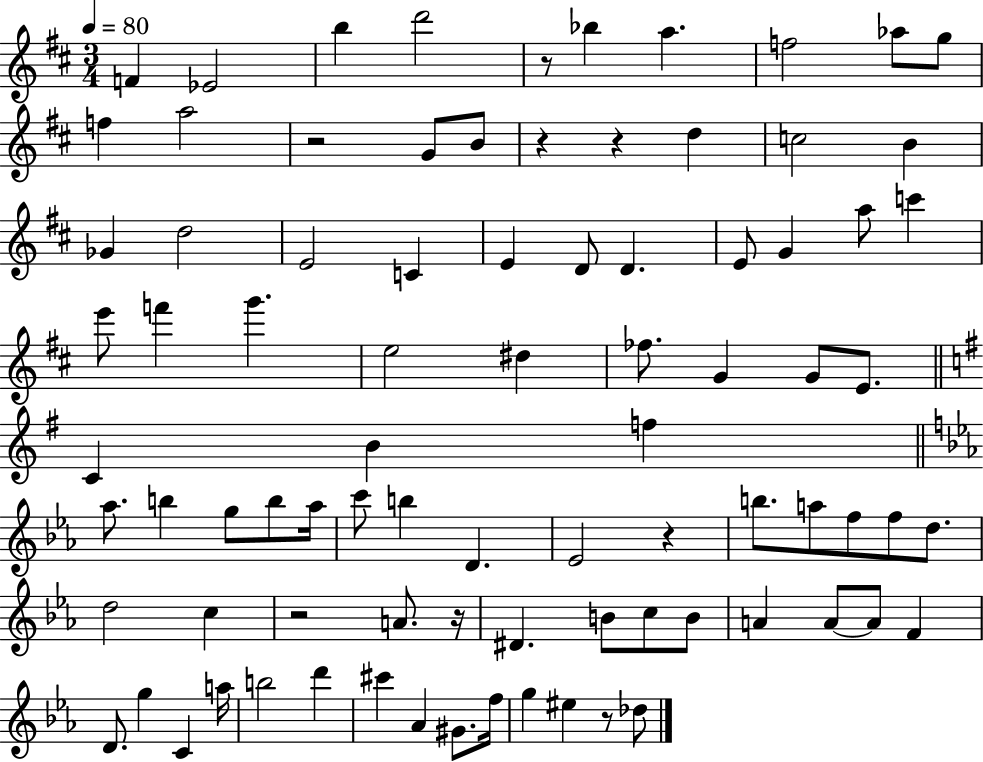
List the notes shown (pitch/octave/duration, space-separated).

F4/q Eb4/h B5/q D6/h R/e Bb5/q A5/q. F5/h Ab5/e G5/e F5/q A5/h R/h G4/e B4/e R/q R/q D5/q C5/h B4/q Gb4/q D5/h E4/h C4/q E4/q D4/e D4/q. E4/e G4/q A5/e C6/q E6/e F6/q G6/q. E5/h D#5/q Fb5/e. G4/q G4/e E4/e. C4/q B4/q F5/q Ab5/e. B5/q G5/e B5/e Ab5/s C6/e B5/q D4/q. Eb4/h R/q B5/e. A5/e F5/e F5/e D5/e. D5/h C5/q R/h A4/e. R/s D#4/q. B4/e C5/e B4/e A4/q A4/e A4/e F4/q D4/e. G5/q C4/q A5/s B5/h D6/q C#6/q Ab4/q G#4/e. F5/s G5/q E#5/q R/e Db5/e